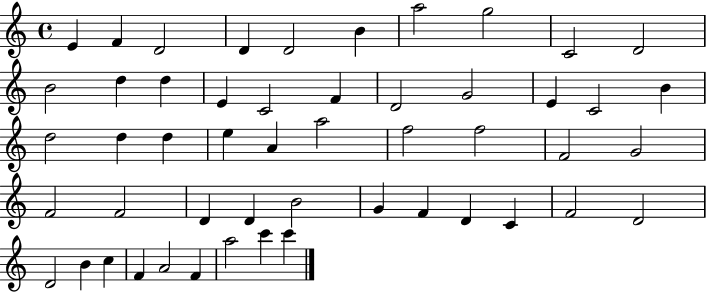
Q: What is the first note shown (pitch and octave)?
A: E4